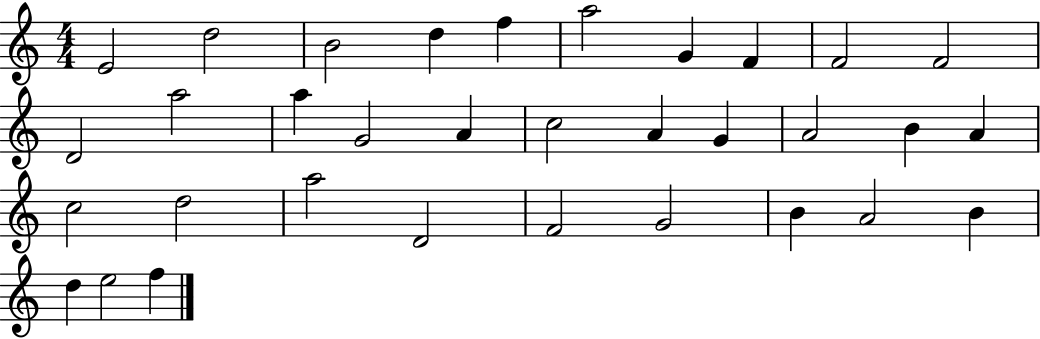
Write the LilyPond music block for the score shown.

{
  \clef treble
  \numericTimeSignature
  \time 4/4
  \key c \major
  e'2 d''2 | b'2 d''4 f''4 | a''2 g'4 f'4 | f'2 f'2 | \break d'2 a''2 | a''4 g'2 a'4 | c''2 a'4 g'4 | a'2 b'4 a'4 | \break c''2 d''2 | a''2 d'2 | f'2 g'2 | b'4 a'2 b'4 | \break d''4 e''2 f''4 | \bar "|."
}